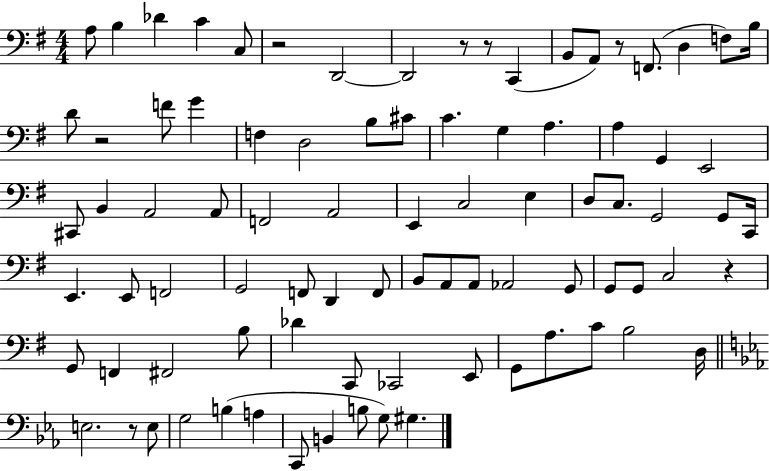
{
  \clef bass
  \numericTimeSignature
  \time 4/4
  \key g \major
  a8 b4 des'4 c'4 c8 | r2 d,2~ | d,2 r8 r8 c,4( | b,8 a,8) r8 f,8.( d4 f8) b16 | \break d'8 r2 f'8 g'4 | f4 d2 b8 cis'8 | c'4. g4 a4. | a4 g,4 e,2 | \break cis,8 b,4 a,2 a,8 | f,2 a,2 | e,4 c2 e4 | d8 c8. g,2 g,8 c,16 | \break e,4. e,8 f,2 | g,2 f,8 d,4 f,8 | b,8 a,8 a,8 aes,2 g,8 | g,8 g,8 c2 r4 | \break g,8 f,4 fis,2 b8 | des'4 c,8 ces,2 e,8 | g,8 a8. c'8 b2 d16 | \bar "||" \break \key ees \major e2. r8 e8 | g2 b4( a4 | c,8 b,4 b8 g8) gis4. | \bar "|."
}